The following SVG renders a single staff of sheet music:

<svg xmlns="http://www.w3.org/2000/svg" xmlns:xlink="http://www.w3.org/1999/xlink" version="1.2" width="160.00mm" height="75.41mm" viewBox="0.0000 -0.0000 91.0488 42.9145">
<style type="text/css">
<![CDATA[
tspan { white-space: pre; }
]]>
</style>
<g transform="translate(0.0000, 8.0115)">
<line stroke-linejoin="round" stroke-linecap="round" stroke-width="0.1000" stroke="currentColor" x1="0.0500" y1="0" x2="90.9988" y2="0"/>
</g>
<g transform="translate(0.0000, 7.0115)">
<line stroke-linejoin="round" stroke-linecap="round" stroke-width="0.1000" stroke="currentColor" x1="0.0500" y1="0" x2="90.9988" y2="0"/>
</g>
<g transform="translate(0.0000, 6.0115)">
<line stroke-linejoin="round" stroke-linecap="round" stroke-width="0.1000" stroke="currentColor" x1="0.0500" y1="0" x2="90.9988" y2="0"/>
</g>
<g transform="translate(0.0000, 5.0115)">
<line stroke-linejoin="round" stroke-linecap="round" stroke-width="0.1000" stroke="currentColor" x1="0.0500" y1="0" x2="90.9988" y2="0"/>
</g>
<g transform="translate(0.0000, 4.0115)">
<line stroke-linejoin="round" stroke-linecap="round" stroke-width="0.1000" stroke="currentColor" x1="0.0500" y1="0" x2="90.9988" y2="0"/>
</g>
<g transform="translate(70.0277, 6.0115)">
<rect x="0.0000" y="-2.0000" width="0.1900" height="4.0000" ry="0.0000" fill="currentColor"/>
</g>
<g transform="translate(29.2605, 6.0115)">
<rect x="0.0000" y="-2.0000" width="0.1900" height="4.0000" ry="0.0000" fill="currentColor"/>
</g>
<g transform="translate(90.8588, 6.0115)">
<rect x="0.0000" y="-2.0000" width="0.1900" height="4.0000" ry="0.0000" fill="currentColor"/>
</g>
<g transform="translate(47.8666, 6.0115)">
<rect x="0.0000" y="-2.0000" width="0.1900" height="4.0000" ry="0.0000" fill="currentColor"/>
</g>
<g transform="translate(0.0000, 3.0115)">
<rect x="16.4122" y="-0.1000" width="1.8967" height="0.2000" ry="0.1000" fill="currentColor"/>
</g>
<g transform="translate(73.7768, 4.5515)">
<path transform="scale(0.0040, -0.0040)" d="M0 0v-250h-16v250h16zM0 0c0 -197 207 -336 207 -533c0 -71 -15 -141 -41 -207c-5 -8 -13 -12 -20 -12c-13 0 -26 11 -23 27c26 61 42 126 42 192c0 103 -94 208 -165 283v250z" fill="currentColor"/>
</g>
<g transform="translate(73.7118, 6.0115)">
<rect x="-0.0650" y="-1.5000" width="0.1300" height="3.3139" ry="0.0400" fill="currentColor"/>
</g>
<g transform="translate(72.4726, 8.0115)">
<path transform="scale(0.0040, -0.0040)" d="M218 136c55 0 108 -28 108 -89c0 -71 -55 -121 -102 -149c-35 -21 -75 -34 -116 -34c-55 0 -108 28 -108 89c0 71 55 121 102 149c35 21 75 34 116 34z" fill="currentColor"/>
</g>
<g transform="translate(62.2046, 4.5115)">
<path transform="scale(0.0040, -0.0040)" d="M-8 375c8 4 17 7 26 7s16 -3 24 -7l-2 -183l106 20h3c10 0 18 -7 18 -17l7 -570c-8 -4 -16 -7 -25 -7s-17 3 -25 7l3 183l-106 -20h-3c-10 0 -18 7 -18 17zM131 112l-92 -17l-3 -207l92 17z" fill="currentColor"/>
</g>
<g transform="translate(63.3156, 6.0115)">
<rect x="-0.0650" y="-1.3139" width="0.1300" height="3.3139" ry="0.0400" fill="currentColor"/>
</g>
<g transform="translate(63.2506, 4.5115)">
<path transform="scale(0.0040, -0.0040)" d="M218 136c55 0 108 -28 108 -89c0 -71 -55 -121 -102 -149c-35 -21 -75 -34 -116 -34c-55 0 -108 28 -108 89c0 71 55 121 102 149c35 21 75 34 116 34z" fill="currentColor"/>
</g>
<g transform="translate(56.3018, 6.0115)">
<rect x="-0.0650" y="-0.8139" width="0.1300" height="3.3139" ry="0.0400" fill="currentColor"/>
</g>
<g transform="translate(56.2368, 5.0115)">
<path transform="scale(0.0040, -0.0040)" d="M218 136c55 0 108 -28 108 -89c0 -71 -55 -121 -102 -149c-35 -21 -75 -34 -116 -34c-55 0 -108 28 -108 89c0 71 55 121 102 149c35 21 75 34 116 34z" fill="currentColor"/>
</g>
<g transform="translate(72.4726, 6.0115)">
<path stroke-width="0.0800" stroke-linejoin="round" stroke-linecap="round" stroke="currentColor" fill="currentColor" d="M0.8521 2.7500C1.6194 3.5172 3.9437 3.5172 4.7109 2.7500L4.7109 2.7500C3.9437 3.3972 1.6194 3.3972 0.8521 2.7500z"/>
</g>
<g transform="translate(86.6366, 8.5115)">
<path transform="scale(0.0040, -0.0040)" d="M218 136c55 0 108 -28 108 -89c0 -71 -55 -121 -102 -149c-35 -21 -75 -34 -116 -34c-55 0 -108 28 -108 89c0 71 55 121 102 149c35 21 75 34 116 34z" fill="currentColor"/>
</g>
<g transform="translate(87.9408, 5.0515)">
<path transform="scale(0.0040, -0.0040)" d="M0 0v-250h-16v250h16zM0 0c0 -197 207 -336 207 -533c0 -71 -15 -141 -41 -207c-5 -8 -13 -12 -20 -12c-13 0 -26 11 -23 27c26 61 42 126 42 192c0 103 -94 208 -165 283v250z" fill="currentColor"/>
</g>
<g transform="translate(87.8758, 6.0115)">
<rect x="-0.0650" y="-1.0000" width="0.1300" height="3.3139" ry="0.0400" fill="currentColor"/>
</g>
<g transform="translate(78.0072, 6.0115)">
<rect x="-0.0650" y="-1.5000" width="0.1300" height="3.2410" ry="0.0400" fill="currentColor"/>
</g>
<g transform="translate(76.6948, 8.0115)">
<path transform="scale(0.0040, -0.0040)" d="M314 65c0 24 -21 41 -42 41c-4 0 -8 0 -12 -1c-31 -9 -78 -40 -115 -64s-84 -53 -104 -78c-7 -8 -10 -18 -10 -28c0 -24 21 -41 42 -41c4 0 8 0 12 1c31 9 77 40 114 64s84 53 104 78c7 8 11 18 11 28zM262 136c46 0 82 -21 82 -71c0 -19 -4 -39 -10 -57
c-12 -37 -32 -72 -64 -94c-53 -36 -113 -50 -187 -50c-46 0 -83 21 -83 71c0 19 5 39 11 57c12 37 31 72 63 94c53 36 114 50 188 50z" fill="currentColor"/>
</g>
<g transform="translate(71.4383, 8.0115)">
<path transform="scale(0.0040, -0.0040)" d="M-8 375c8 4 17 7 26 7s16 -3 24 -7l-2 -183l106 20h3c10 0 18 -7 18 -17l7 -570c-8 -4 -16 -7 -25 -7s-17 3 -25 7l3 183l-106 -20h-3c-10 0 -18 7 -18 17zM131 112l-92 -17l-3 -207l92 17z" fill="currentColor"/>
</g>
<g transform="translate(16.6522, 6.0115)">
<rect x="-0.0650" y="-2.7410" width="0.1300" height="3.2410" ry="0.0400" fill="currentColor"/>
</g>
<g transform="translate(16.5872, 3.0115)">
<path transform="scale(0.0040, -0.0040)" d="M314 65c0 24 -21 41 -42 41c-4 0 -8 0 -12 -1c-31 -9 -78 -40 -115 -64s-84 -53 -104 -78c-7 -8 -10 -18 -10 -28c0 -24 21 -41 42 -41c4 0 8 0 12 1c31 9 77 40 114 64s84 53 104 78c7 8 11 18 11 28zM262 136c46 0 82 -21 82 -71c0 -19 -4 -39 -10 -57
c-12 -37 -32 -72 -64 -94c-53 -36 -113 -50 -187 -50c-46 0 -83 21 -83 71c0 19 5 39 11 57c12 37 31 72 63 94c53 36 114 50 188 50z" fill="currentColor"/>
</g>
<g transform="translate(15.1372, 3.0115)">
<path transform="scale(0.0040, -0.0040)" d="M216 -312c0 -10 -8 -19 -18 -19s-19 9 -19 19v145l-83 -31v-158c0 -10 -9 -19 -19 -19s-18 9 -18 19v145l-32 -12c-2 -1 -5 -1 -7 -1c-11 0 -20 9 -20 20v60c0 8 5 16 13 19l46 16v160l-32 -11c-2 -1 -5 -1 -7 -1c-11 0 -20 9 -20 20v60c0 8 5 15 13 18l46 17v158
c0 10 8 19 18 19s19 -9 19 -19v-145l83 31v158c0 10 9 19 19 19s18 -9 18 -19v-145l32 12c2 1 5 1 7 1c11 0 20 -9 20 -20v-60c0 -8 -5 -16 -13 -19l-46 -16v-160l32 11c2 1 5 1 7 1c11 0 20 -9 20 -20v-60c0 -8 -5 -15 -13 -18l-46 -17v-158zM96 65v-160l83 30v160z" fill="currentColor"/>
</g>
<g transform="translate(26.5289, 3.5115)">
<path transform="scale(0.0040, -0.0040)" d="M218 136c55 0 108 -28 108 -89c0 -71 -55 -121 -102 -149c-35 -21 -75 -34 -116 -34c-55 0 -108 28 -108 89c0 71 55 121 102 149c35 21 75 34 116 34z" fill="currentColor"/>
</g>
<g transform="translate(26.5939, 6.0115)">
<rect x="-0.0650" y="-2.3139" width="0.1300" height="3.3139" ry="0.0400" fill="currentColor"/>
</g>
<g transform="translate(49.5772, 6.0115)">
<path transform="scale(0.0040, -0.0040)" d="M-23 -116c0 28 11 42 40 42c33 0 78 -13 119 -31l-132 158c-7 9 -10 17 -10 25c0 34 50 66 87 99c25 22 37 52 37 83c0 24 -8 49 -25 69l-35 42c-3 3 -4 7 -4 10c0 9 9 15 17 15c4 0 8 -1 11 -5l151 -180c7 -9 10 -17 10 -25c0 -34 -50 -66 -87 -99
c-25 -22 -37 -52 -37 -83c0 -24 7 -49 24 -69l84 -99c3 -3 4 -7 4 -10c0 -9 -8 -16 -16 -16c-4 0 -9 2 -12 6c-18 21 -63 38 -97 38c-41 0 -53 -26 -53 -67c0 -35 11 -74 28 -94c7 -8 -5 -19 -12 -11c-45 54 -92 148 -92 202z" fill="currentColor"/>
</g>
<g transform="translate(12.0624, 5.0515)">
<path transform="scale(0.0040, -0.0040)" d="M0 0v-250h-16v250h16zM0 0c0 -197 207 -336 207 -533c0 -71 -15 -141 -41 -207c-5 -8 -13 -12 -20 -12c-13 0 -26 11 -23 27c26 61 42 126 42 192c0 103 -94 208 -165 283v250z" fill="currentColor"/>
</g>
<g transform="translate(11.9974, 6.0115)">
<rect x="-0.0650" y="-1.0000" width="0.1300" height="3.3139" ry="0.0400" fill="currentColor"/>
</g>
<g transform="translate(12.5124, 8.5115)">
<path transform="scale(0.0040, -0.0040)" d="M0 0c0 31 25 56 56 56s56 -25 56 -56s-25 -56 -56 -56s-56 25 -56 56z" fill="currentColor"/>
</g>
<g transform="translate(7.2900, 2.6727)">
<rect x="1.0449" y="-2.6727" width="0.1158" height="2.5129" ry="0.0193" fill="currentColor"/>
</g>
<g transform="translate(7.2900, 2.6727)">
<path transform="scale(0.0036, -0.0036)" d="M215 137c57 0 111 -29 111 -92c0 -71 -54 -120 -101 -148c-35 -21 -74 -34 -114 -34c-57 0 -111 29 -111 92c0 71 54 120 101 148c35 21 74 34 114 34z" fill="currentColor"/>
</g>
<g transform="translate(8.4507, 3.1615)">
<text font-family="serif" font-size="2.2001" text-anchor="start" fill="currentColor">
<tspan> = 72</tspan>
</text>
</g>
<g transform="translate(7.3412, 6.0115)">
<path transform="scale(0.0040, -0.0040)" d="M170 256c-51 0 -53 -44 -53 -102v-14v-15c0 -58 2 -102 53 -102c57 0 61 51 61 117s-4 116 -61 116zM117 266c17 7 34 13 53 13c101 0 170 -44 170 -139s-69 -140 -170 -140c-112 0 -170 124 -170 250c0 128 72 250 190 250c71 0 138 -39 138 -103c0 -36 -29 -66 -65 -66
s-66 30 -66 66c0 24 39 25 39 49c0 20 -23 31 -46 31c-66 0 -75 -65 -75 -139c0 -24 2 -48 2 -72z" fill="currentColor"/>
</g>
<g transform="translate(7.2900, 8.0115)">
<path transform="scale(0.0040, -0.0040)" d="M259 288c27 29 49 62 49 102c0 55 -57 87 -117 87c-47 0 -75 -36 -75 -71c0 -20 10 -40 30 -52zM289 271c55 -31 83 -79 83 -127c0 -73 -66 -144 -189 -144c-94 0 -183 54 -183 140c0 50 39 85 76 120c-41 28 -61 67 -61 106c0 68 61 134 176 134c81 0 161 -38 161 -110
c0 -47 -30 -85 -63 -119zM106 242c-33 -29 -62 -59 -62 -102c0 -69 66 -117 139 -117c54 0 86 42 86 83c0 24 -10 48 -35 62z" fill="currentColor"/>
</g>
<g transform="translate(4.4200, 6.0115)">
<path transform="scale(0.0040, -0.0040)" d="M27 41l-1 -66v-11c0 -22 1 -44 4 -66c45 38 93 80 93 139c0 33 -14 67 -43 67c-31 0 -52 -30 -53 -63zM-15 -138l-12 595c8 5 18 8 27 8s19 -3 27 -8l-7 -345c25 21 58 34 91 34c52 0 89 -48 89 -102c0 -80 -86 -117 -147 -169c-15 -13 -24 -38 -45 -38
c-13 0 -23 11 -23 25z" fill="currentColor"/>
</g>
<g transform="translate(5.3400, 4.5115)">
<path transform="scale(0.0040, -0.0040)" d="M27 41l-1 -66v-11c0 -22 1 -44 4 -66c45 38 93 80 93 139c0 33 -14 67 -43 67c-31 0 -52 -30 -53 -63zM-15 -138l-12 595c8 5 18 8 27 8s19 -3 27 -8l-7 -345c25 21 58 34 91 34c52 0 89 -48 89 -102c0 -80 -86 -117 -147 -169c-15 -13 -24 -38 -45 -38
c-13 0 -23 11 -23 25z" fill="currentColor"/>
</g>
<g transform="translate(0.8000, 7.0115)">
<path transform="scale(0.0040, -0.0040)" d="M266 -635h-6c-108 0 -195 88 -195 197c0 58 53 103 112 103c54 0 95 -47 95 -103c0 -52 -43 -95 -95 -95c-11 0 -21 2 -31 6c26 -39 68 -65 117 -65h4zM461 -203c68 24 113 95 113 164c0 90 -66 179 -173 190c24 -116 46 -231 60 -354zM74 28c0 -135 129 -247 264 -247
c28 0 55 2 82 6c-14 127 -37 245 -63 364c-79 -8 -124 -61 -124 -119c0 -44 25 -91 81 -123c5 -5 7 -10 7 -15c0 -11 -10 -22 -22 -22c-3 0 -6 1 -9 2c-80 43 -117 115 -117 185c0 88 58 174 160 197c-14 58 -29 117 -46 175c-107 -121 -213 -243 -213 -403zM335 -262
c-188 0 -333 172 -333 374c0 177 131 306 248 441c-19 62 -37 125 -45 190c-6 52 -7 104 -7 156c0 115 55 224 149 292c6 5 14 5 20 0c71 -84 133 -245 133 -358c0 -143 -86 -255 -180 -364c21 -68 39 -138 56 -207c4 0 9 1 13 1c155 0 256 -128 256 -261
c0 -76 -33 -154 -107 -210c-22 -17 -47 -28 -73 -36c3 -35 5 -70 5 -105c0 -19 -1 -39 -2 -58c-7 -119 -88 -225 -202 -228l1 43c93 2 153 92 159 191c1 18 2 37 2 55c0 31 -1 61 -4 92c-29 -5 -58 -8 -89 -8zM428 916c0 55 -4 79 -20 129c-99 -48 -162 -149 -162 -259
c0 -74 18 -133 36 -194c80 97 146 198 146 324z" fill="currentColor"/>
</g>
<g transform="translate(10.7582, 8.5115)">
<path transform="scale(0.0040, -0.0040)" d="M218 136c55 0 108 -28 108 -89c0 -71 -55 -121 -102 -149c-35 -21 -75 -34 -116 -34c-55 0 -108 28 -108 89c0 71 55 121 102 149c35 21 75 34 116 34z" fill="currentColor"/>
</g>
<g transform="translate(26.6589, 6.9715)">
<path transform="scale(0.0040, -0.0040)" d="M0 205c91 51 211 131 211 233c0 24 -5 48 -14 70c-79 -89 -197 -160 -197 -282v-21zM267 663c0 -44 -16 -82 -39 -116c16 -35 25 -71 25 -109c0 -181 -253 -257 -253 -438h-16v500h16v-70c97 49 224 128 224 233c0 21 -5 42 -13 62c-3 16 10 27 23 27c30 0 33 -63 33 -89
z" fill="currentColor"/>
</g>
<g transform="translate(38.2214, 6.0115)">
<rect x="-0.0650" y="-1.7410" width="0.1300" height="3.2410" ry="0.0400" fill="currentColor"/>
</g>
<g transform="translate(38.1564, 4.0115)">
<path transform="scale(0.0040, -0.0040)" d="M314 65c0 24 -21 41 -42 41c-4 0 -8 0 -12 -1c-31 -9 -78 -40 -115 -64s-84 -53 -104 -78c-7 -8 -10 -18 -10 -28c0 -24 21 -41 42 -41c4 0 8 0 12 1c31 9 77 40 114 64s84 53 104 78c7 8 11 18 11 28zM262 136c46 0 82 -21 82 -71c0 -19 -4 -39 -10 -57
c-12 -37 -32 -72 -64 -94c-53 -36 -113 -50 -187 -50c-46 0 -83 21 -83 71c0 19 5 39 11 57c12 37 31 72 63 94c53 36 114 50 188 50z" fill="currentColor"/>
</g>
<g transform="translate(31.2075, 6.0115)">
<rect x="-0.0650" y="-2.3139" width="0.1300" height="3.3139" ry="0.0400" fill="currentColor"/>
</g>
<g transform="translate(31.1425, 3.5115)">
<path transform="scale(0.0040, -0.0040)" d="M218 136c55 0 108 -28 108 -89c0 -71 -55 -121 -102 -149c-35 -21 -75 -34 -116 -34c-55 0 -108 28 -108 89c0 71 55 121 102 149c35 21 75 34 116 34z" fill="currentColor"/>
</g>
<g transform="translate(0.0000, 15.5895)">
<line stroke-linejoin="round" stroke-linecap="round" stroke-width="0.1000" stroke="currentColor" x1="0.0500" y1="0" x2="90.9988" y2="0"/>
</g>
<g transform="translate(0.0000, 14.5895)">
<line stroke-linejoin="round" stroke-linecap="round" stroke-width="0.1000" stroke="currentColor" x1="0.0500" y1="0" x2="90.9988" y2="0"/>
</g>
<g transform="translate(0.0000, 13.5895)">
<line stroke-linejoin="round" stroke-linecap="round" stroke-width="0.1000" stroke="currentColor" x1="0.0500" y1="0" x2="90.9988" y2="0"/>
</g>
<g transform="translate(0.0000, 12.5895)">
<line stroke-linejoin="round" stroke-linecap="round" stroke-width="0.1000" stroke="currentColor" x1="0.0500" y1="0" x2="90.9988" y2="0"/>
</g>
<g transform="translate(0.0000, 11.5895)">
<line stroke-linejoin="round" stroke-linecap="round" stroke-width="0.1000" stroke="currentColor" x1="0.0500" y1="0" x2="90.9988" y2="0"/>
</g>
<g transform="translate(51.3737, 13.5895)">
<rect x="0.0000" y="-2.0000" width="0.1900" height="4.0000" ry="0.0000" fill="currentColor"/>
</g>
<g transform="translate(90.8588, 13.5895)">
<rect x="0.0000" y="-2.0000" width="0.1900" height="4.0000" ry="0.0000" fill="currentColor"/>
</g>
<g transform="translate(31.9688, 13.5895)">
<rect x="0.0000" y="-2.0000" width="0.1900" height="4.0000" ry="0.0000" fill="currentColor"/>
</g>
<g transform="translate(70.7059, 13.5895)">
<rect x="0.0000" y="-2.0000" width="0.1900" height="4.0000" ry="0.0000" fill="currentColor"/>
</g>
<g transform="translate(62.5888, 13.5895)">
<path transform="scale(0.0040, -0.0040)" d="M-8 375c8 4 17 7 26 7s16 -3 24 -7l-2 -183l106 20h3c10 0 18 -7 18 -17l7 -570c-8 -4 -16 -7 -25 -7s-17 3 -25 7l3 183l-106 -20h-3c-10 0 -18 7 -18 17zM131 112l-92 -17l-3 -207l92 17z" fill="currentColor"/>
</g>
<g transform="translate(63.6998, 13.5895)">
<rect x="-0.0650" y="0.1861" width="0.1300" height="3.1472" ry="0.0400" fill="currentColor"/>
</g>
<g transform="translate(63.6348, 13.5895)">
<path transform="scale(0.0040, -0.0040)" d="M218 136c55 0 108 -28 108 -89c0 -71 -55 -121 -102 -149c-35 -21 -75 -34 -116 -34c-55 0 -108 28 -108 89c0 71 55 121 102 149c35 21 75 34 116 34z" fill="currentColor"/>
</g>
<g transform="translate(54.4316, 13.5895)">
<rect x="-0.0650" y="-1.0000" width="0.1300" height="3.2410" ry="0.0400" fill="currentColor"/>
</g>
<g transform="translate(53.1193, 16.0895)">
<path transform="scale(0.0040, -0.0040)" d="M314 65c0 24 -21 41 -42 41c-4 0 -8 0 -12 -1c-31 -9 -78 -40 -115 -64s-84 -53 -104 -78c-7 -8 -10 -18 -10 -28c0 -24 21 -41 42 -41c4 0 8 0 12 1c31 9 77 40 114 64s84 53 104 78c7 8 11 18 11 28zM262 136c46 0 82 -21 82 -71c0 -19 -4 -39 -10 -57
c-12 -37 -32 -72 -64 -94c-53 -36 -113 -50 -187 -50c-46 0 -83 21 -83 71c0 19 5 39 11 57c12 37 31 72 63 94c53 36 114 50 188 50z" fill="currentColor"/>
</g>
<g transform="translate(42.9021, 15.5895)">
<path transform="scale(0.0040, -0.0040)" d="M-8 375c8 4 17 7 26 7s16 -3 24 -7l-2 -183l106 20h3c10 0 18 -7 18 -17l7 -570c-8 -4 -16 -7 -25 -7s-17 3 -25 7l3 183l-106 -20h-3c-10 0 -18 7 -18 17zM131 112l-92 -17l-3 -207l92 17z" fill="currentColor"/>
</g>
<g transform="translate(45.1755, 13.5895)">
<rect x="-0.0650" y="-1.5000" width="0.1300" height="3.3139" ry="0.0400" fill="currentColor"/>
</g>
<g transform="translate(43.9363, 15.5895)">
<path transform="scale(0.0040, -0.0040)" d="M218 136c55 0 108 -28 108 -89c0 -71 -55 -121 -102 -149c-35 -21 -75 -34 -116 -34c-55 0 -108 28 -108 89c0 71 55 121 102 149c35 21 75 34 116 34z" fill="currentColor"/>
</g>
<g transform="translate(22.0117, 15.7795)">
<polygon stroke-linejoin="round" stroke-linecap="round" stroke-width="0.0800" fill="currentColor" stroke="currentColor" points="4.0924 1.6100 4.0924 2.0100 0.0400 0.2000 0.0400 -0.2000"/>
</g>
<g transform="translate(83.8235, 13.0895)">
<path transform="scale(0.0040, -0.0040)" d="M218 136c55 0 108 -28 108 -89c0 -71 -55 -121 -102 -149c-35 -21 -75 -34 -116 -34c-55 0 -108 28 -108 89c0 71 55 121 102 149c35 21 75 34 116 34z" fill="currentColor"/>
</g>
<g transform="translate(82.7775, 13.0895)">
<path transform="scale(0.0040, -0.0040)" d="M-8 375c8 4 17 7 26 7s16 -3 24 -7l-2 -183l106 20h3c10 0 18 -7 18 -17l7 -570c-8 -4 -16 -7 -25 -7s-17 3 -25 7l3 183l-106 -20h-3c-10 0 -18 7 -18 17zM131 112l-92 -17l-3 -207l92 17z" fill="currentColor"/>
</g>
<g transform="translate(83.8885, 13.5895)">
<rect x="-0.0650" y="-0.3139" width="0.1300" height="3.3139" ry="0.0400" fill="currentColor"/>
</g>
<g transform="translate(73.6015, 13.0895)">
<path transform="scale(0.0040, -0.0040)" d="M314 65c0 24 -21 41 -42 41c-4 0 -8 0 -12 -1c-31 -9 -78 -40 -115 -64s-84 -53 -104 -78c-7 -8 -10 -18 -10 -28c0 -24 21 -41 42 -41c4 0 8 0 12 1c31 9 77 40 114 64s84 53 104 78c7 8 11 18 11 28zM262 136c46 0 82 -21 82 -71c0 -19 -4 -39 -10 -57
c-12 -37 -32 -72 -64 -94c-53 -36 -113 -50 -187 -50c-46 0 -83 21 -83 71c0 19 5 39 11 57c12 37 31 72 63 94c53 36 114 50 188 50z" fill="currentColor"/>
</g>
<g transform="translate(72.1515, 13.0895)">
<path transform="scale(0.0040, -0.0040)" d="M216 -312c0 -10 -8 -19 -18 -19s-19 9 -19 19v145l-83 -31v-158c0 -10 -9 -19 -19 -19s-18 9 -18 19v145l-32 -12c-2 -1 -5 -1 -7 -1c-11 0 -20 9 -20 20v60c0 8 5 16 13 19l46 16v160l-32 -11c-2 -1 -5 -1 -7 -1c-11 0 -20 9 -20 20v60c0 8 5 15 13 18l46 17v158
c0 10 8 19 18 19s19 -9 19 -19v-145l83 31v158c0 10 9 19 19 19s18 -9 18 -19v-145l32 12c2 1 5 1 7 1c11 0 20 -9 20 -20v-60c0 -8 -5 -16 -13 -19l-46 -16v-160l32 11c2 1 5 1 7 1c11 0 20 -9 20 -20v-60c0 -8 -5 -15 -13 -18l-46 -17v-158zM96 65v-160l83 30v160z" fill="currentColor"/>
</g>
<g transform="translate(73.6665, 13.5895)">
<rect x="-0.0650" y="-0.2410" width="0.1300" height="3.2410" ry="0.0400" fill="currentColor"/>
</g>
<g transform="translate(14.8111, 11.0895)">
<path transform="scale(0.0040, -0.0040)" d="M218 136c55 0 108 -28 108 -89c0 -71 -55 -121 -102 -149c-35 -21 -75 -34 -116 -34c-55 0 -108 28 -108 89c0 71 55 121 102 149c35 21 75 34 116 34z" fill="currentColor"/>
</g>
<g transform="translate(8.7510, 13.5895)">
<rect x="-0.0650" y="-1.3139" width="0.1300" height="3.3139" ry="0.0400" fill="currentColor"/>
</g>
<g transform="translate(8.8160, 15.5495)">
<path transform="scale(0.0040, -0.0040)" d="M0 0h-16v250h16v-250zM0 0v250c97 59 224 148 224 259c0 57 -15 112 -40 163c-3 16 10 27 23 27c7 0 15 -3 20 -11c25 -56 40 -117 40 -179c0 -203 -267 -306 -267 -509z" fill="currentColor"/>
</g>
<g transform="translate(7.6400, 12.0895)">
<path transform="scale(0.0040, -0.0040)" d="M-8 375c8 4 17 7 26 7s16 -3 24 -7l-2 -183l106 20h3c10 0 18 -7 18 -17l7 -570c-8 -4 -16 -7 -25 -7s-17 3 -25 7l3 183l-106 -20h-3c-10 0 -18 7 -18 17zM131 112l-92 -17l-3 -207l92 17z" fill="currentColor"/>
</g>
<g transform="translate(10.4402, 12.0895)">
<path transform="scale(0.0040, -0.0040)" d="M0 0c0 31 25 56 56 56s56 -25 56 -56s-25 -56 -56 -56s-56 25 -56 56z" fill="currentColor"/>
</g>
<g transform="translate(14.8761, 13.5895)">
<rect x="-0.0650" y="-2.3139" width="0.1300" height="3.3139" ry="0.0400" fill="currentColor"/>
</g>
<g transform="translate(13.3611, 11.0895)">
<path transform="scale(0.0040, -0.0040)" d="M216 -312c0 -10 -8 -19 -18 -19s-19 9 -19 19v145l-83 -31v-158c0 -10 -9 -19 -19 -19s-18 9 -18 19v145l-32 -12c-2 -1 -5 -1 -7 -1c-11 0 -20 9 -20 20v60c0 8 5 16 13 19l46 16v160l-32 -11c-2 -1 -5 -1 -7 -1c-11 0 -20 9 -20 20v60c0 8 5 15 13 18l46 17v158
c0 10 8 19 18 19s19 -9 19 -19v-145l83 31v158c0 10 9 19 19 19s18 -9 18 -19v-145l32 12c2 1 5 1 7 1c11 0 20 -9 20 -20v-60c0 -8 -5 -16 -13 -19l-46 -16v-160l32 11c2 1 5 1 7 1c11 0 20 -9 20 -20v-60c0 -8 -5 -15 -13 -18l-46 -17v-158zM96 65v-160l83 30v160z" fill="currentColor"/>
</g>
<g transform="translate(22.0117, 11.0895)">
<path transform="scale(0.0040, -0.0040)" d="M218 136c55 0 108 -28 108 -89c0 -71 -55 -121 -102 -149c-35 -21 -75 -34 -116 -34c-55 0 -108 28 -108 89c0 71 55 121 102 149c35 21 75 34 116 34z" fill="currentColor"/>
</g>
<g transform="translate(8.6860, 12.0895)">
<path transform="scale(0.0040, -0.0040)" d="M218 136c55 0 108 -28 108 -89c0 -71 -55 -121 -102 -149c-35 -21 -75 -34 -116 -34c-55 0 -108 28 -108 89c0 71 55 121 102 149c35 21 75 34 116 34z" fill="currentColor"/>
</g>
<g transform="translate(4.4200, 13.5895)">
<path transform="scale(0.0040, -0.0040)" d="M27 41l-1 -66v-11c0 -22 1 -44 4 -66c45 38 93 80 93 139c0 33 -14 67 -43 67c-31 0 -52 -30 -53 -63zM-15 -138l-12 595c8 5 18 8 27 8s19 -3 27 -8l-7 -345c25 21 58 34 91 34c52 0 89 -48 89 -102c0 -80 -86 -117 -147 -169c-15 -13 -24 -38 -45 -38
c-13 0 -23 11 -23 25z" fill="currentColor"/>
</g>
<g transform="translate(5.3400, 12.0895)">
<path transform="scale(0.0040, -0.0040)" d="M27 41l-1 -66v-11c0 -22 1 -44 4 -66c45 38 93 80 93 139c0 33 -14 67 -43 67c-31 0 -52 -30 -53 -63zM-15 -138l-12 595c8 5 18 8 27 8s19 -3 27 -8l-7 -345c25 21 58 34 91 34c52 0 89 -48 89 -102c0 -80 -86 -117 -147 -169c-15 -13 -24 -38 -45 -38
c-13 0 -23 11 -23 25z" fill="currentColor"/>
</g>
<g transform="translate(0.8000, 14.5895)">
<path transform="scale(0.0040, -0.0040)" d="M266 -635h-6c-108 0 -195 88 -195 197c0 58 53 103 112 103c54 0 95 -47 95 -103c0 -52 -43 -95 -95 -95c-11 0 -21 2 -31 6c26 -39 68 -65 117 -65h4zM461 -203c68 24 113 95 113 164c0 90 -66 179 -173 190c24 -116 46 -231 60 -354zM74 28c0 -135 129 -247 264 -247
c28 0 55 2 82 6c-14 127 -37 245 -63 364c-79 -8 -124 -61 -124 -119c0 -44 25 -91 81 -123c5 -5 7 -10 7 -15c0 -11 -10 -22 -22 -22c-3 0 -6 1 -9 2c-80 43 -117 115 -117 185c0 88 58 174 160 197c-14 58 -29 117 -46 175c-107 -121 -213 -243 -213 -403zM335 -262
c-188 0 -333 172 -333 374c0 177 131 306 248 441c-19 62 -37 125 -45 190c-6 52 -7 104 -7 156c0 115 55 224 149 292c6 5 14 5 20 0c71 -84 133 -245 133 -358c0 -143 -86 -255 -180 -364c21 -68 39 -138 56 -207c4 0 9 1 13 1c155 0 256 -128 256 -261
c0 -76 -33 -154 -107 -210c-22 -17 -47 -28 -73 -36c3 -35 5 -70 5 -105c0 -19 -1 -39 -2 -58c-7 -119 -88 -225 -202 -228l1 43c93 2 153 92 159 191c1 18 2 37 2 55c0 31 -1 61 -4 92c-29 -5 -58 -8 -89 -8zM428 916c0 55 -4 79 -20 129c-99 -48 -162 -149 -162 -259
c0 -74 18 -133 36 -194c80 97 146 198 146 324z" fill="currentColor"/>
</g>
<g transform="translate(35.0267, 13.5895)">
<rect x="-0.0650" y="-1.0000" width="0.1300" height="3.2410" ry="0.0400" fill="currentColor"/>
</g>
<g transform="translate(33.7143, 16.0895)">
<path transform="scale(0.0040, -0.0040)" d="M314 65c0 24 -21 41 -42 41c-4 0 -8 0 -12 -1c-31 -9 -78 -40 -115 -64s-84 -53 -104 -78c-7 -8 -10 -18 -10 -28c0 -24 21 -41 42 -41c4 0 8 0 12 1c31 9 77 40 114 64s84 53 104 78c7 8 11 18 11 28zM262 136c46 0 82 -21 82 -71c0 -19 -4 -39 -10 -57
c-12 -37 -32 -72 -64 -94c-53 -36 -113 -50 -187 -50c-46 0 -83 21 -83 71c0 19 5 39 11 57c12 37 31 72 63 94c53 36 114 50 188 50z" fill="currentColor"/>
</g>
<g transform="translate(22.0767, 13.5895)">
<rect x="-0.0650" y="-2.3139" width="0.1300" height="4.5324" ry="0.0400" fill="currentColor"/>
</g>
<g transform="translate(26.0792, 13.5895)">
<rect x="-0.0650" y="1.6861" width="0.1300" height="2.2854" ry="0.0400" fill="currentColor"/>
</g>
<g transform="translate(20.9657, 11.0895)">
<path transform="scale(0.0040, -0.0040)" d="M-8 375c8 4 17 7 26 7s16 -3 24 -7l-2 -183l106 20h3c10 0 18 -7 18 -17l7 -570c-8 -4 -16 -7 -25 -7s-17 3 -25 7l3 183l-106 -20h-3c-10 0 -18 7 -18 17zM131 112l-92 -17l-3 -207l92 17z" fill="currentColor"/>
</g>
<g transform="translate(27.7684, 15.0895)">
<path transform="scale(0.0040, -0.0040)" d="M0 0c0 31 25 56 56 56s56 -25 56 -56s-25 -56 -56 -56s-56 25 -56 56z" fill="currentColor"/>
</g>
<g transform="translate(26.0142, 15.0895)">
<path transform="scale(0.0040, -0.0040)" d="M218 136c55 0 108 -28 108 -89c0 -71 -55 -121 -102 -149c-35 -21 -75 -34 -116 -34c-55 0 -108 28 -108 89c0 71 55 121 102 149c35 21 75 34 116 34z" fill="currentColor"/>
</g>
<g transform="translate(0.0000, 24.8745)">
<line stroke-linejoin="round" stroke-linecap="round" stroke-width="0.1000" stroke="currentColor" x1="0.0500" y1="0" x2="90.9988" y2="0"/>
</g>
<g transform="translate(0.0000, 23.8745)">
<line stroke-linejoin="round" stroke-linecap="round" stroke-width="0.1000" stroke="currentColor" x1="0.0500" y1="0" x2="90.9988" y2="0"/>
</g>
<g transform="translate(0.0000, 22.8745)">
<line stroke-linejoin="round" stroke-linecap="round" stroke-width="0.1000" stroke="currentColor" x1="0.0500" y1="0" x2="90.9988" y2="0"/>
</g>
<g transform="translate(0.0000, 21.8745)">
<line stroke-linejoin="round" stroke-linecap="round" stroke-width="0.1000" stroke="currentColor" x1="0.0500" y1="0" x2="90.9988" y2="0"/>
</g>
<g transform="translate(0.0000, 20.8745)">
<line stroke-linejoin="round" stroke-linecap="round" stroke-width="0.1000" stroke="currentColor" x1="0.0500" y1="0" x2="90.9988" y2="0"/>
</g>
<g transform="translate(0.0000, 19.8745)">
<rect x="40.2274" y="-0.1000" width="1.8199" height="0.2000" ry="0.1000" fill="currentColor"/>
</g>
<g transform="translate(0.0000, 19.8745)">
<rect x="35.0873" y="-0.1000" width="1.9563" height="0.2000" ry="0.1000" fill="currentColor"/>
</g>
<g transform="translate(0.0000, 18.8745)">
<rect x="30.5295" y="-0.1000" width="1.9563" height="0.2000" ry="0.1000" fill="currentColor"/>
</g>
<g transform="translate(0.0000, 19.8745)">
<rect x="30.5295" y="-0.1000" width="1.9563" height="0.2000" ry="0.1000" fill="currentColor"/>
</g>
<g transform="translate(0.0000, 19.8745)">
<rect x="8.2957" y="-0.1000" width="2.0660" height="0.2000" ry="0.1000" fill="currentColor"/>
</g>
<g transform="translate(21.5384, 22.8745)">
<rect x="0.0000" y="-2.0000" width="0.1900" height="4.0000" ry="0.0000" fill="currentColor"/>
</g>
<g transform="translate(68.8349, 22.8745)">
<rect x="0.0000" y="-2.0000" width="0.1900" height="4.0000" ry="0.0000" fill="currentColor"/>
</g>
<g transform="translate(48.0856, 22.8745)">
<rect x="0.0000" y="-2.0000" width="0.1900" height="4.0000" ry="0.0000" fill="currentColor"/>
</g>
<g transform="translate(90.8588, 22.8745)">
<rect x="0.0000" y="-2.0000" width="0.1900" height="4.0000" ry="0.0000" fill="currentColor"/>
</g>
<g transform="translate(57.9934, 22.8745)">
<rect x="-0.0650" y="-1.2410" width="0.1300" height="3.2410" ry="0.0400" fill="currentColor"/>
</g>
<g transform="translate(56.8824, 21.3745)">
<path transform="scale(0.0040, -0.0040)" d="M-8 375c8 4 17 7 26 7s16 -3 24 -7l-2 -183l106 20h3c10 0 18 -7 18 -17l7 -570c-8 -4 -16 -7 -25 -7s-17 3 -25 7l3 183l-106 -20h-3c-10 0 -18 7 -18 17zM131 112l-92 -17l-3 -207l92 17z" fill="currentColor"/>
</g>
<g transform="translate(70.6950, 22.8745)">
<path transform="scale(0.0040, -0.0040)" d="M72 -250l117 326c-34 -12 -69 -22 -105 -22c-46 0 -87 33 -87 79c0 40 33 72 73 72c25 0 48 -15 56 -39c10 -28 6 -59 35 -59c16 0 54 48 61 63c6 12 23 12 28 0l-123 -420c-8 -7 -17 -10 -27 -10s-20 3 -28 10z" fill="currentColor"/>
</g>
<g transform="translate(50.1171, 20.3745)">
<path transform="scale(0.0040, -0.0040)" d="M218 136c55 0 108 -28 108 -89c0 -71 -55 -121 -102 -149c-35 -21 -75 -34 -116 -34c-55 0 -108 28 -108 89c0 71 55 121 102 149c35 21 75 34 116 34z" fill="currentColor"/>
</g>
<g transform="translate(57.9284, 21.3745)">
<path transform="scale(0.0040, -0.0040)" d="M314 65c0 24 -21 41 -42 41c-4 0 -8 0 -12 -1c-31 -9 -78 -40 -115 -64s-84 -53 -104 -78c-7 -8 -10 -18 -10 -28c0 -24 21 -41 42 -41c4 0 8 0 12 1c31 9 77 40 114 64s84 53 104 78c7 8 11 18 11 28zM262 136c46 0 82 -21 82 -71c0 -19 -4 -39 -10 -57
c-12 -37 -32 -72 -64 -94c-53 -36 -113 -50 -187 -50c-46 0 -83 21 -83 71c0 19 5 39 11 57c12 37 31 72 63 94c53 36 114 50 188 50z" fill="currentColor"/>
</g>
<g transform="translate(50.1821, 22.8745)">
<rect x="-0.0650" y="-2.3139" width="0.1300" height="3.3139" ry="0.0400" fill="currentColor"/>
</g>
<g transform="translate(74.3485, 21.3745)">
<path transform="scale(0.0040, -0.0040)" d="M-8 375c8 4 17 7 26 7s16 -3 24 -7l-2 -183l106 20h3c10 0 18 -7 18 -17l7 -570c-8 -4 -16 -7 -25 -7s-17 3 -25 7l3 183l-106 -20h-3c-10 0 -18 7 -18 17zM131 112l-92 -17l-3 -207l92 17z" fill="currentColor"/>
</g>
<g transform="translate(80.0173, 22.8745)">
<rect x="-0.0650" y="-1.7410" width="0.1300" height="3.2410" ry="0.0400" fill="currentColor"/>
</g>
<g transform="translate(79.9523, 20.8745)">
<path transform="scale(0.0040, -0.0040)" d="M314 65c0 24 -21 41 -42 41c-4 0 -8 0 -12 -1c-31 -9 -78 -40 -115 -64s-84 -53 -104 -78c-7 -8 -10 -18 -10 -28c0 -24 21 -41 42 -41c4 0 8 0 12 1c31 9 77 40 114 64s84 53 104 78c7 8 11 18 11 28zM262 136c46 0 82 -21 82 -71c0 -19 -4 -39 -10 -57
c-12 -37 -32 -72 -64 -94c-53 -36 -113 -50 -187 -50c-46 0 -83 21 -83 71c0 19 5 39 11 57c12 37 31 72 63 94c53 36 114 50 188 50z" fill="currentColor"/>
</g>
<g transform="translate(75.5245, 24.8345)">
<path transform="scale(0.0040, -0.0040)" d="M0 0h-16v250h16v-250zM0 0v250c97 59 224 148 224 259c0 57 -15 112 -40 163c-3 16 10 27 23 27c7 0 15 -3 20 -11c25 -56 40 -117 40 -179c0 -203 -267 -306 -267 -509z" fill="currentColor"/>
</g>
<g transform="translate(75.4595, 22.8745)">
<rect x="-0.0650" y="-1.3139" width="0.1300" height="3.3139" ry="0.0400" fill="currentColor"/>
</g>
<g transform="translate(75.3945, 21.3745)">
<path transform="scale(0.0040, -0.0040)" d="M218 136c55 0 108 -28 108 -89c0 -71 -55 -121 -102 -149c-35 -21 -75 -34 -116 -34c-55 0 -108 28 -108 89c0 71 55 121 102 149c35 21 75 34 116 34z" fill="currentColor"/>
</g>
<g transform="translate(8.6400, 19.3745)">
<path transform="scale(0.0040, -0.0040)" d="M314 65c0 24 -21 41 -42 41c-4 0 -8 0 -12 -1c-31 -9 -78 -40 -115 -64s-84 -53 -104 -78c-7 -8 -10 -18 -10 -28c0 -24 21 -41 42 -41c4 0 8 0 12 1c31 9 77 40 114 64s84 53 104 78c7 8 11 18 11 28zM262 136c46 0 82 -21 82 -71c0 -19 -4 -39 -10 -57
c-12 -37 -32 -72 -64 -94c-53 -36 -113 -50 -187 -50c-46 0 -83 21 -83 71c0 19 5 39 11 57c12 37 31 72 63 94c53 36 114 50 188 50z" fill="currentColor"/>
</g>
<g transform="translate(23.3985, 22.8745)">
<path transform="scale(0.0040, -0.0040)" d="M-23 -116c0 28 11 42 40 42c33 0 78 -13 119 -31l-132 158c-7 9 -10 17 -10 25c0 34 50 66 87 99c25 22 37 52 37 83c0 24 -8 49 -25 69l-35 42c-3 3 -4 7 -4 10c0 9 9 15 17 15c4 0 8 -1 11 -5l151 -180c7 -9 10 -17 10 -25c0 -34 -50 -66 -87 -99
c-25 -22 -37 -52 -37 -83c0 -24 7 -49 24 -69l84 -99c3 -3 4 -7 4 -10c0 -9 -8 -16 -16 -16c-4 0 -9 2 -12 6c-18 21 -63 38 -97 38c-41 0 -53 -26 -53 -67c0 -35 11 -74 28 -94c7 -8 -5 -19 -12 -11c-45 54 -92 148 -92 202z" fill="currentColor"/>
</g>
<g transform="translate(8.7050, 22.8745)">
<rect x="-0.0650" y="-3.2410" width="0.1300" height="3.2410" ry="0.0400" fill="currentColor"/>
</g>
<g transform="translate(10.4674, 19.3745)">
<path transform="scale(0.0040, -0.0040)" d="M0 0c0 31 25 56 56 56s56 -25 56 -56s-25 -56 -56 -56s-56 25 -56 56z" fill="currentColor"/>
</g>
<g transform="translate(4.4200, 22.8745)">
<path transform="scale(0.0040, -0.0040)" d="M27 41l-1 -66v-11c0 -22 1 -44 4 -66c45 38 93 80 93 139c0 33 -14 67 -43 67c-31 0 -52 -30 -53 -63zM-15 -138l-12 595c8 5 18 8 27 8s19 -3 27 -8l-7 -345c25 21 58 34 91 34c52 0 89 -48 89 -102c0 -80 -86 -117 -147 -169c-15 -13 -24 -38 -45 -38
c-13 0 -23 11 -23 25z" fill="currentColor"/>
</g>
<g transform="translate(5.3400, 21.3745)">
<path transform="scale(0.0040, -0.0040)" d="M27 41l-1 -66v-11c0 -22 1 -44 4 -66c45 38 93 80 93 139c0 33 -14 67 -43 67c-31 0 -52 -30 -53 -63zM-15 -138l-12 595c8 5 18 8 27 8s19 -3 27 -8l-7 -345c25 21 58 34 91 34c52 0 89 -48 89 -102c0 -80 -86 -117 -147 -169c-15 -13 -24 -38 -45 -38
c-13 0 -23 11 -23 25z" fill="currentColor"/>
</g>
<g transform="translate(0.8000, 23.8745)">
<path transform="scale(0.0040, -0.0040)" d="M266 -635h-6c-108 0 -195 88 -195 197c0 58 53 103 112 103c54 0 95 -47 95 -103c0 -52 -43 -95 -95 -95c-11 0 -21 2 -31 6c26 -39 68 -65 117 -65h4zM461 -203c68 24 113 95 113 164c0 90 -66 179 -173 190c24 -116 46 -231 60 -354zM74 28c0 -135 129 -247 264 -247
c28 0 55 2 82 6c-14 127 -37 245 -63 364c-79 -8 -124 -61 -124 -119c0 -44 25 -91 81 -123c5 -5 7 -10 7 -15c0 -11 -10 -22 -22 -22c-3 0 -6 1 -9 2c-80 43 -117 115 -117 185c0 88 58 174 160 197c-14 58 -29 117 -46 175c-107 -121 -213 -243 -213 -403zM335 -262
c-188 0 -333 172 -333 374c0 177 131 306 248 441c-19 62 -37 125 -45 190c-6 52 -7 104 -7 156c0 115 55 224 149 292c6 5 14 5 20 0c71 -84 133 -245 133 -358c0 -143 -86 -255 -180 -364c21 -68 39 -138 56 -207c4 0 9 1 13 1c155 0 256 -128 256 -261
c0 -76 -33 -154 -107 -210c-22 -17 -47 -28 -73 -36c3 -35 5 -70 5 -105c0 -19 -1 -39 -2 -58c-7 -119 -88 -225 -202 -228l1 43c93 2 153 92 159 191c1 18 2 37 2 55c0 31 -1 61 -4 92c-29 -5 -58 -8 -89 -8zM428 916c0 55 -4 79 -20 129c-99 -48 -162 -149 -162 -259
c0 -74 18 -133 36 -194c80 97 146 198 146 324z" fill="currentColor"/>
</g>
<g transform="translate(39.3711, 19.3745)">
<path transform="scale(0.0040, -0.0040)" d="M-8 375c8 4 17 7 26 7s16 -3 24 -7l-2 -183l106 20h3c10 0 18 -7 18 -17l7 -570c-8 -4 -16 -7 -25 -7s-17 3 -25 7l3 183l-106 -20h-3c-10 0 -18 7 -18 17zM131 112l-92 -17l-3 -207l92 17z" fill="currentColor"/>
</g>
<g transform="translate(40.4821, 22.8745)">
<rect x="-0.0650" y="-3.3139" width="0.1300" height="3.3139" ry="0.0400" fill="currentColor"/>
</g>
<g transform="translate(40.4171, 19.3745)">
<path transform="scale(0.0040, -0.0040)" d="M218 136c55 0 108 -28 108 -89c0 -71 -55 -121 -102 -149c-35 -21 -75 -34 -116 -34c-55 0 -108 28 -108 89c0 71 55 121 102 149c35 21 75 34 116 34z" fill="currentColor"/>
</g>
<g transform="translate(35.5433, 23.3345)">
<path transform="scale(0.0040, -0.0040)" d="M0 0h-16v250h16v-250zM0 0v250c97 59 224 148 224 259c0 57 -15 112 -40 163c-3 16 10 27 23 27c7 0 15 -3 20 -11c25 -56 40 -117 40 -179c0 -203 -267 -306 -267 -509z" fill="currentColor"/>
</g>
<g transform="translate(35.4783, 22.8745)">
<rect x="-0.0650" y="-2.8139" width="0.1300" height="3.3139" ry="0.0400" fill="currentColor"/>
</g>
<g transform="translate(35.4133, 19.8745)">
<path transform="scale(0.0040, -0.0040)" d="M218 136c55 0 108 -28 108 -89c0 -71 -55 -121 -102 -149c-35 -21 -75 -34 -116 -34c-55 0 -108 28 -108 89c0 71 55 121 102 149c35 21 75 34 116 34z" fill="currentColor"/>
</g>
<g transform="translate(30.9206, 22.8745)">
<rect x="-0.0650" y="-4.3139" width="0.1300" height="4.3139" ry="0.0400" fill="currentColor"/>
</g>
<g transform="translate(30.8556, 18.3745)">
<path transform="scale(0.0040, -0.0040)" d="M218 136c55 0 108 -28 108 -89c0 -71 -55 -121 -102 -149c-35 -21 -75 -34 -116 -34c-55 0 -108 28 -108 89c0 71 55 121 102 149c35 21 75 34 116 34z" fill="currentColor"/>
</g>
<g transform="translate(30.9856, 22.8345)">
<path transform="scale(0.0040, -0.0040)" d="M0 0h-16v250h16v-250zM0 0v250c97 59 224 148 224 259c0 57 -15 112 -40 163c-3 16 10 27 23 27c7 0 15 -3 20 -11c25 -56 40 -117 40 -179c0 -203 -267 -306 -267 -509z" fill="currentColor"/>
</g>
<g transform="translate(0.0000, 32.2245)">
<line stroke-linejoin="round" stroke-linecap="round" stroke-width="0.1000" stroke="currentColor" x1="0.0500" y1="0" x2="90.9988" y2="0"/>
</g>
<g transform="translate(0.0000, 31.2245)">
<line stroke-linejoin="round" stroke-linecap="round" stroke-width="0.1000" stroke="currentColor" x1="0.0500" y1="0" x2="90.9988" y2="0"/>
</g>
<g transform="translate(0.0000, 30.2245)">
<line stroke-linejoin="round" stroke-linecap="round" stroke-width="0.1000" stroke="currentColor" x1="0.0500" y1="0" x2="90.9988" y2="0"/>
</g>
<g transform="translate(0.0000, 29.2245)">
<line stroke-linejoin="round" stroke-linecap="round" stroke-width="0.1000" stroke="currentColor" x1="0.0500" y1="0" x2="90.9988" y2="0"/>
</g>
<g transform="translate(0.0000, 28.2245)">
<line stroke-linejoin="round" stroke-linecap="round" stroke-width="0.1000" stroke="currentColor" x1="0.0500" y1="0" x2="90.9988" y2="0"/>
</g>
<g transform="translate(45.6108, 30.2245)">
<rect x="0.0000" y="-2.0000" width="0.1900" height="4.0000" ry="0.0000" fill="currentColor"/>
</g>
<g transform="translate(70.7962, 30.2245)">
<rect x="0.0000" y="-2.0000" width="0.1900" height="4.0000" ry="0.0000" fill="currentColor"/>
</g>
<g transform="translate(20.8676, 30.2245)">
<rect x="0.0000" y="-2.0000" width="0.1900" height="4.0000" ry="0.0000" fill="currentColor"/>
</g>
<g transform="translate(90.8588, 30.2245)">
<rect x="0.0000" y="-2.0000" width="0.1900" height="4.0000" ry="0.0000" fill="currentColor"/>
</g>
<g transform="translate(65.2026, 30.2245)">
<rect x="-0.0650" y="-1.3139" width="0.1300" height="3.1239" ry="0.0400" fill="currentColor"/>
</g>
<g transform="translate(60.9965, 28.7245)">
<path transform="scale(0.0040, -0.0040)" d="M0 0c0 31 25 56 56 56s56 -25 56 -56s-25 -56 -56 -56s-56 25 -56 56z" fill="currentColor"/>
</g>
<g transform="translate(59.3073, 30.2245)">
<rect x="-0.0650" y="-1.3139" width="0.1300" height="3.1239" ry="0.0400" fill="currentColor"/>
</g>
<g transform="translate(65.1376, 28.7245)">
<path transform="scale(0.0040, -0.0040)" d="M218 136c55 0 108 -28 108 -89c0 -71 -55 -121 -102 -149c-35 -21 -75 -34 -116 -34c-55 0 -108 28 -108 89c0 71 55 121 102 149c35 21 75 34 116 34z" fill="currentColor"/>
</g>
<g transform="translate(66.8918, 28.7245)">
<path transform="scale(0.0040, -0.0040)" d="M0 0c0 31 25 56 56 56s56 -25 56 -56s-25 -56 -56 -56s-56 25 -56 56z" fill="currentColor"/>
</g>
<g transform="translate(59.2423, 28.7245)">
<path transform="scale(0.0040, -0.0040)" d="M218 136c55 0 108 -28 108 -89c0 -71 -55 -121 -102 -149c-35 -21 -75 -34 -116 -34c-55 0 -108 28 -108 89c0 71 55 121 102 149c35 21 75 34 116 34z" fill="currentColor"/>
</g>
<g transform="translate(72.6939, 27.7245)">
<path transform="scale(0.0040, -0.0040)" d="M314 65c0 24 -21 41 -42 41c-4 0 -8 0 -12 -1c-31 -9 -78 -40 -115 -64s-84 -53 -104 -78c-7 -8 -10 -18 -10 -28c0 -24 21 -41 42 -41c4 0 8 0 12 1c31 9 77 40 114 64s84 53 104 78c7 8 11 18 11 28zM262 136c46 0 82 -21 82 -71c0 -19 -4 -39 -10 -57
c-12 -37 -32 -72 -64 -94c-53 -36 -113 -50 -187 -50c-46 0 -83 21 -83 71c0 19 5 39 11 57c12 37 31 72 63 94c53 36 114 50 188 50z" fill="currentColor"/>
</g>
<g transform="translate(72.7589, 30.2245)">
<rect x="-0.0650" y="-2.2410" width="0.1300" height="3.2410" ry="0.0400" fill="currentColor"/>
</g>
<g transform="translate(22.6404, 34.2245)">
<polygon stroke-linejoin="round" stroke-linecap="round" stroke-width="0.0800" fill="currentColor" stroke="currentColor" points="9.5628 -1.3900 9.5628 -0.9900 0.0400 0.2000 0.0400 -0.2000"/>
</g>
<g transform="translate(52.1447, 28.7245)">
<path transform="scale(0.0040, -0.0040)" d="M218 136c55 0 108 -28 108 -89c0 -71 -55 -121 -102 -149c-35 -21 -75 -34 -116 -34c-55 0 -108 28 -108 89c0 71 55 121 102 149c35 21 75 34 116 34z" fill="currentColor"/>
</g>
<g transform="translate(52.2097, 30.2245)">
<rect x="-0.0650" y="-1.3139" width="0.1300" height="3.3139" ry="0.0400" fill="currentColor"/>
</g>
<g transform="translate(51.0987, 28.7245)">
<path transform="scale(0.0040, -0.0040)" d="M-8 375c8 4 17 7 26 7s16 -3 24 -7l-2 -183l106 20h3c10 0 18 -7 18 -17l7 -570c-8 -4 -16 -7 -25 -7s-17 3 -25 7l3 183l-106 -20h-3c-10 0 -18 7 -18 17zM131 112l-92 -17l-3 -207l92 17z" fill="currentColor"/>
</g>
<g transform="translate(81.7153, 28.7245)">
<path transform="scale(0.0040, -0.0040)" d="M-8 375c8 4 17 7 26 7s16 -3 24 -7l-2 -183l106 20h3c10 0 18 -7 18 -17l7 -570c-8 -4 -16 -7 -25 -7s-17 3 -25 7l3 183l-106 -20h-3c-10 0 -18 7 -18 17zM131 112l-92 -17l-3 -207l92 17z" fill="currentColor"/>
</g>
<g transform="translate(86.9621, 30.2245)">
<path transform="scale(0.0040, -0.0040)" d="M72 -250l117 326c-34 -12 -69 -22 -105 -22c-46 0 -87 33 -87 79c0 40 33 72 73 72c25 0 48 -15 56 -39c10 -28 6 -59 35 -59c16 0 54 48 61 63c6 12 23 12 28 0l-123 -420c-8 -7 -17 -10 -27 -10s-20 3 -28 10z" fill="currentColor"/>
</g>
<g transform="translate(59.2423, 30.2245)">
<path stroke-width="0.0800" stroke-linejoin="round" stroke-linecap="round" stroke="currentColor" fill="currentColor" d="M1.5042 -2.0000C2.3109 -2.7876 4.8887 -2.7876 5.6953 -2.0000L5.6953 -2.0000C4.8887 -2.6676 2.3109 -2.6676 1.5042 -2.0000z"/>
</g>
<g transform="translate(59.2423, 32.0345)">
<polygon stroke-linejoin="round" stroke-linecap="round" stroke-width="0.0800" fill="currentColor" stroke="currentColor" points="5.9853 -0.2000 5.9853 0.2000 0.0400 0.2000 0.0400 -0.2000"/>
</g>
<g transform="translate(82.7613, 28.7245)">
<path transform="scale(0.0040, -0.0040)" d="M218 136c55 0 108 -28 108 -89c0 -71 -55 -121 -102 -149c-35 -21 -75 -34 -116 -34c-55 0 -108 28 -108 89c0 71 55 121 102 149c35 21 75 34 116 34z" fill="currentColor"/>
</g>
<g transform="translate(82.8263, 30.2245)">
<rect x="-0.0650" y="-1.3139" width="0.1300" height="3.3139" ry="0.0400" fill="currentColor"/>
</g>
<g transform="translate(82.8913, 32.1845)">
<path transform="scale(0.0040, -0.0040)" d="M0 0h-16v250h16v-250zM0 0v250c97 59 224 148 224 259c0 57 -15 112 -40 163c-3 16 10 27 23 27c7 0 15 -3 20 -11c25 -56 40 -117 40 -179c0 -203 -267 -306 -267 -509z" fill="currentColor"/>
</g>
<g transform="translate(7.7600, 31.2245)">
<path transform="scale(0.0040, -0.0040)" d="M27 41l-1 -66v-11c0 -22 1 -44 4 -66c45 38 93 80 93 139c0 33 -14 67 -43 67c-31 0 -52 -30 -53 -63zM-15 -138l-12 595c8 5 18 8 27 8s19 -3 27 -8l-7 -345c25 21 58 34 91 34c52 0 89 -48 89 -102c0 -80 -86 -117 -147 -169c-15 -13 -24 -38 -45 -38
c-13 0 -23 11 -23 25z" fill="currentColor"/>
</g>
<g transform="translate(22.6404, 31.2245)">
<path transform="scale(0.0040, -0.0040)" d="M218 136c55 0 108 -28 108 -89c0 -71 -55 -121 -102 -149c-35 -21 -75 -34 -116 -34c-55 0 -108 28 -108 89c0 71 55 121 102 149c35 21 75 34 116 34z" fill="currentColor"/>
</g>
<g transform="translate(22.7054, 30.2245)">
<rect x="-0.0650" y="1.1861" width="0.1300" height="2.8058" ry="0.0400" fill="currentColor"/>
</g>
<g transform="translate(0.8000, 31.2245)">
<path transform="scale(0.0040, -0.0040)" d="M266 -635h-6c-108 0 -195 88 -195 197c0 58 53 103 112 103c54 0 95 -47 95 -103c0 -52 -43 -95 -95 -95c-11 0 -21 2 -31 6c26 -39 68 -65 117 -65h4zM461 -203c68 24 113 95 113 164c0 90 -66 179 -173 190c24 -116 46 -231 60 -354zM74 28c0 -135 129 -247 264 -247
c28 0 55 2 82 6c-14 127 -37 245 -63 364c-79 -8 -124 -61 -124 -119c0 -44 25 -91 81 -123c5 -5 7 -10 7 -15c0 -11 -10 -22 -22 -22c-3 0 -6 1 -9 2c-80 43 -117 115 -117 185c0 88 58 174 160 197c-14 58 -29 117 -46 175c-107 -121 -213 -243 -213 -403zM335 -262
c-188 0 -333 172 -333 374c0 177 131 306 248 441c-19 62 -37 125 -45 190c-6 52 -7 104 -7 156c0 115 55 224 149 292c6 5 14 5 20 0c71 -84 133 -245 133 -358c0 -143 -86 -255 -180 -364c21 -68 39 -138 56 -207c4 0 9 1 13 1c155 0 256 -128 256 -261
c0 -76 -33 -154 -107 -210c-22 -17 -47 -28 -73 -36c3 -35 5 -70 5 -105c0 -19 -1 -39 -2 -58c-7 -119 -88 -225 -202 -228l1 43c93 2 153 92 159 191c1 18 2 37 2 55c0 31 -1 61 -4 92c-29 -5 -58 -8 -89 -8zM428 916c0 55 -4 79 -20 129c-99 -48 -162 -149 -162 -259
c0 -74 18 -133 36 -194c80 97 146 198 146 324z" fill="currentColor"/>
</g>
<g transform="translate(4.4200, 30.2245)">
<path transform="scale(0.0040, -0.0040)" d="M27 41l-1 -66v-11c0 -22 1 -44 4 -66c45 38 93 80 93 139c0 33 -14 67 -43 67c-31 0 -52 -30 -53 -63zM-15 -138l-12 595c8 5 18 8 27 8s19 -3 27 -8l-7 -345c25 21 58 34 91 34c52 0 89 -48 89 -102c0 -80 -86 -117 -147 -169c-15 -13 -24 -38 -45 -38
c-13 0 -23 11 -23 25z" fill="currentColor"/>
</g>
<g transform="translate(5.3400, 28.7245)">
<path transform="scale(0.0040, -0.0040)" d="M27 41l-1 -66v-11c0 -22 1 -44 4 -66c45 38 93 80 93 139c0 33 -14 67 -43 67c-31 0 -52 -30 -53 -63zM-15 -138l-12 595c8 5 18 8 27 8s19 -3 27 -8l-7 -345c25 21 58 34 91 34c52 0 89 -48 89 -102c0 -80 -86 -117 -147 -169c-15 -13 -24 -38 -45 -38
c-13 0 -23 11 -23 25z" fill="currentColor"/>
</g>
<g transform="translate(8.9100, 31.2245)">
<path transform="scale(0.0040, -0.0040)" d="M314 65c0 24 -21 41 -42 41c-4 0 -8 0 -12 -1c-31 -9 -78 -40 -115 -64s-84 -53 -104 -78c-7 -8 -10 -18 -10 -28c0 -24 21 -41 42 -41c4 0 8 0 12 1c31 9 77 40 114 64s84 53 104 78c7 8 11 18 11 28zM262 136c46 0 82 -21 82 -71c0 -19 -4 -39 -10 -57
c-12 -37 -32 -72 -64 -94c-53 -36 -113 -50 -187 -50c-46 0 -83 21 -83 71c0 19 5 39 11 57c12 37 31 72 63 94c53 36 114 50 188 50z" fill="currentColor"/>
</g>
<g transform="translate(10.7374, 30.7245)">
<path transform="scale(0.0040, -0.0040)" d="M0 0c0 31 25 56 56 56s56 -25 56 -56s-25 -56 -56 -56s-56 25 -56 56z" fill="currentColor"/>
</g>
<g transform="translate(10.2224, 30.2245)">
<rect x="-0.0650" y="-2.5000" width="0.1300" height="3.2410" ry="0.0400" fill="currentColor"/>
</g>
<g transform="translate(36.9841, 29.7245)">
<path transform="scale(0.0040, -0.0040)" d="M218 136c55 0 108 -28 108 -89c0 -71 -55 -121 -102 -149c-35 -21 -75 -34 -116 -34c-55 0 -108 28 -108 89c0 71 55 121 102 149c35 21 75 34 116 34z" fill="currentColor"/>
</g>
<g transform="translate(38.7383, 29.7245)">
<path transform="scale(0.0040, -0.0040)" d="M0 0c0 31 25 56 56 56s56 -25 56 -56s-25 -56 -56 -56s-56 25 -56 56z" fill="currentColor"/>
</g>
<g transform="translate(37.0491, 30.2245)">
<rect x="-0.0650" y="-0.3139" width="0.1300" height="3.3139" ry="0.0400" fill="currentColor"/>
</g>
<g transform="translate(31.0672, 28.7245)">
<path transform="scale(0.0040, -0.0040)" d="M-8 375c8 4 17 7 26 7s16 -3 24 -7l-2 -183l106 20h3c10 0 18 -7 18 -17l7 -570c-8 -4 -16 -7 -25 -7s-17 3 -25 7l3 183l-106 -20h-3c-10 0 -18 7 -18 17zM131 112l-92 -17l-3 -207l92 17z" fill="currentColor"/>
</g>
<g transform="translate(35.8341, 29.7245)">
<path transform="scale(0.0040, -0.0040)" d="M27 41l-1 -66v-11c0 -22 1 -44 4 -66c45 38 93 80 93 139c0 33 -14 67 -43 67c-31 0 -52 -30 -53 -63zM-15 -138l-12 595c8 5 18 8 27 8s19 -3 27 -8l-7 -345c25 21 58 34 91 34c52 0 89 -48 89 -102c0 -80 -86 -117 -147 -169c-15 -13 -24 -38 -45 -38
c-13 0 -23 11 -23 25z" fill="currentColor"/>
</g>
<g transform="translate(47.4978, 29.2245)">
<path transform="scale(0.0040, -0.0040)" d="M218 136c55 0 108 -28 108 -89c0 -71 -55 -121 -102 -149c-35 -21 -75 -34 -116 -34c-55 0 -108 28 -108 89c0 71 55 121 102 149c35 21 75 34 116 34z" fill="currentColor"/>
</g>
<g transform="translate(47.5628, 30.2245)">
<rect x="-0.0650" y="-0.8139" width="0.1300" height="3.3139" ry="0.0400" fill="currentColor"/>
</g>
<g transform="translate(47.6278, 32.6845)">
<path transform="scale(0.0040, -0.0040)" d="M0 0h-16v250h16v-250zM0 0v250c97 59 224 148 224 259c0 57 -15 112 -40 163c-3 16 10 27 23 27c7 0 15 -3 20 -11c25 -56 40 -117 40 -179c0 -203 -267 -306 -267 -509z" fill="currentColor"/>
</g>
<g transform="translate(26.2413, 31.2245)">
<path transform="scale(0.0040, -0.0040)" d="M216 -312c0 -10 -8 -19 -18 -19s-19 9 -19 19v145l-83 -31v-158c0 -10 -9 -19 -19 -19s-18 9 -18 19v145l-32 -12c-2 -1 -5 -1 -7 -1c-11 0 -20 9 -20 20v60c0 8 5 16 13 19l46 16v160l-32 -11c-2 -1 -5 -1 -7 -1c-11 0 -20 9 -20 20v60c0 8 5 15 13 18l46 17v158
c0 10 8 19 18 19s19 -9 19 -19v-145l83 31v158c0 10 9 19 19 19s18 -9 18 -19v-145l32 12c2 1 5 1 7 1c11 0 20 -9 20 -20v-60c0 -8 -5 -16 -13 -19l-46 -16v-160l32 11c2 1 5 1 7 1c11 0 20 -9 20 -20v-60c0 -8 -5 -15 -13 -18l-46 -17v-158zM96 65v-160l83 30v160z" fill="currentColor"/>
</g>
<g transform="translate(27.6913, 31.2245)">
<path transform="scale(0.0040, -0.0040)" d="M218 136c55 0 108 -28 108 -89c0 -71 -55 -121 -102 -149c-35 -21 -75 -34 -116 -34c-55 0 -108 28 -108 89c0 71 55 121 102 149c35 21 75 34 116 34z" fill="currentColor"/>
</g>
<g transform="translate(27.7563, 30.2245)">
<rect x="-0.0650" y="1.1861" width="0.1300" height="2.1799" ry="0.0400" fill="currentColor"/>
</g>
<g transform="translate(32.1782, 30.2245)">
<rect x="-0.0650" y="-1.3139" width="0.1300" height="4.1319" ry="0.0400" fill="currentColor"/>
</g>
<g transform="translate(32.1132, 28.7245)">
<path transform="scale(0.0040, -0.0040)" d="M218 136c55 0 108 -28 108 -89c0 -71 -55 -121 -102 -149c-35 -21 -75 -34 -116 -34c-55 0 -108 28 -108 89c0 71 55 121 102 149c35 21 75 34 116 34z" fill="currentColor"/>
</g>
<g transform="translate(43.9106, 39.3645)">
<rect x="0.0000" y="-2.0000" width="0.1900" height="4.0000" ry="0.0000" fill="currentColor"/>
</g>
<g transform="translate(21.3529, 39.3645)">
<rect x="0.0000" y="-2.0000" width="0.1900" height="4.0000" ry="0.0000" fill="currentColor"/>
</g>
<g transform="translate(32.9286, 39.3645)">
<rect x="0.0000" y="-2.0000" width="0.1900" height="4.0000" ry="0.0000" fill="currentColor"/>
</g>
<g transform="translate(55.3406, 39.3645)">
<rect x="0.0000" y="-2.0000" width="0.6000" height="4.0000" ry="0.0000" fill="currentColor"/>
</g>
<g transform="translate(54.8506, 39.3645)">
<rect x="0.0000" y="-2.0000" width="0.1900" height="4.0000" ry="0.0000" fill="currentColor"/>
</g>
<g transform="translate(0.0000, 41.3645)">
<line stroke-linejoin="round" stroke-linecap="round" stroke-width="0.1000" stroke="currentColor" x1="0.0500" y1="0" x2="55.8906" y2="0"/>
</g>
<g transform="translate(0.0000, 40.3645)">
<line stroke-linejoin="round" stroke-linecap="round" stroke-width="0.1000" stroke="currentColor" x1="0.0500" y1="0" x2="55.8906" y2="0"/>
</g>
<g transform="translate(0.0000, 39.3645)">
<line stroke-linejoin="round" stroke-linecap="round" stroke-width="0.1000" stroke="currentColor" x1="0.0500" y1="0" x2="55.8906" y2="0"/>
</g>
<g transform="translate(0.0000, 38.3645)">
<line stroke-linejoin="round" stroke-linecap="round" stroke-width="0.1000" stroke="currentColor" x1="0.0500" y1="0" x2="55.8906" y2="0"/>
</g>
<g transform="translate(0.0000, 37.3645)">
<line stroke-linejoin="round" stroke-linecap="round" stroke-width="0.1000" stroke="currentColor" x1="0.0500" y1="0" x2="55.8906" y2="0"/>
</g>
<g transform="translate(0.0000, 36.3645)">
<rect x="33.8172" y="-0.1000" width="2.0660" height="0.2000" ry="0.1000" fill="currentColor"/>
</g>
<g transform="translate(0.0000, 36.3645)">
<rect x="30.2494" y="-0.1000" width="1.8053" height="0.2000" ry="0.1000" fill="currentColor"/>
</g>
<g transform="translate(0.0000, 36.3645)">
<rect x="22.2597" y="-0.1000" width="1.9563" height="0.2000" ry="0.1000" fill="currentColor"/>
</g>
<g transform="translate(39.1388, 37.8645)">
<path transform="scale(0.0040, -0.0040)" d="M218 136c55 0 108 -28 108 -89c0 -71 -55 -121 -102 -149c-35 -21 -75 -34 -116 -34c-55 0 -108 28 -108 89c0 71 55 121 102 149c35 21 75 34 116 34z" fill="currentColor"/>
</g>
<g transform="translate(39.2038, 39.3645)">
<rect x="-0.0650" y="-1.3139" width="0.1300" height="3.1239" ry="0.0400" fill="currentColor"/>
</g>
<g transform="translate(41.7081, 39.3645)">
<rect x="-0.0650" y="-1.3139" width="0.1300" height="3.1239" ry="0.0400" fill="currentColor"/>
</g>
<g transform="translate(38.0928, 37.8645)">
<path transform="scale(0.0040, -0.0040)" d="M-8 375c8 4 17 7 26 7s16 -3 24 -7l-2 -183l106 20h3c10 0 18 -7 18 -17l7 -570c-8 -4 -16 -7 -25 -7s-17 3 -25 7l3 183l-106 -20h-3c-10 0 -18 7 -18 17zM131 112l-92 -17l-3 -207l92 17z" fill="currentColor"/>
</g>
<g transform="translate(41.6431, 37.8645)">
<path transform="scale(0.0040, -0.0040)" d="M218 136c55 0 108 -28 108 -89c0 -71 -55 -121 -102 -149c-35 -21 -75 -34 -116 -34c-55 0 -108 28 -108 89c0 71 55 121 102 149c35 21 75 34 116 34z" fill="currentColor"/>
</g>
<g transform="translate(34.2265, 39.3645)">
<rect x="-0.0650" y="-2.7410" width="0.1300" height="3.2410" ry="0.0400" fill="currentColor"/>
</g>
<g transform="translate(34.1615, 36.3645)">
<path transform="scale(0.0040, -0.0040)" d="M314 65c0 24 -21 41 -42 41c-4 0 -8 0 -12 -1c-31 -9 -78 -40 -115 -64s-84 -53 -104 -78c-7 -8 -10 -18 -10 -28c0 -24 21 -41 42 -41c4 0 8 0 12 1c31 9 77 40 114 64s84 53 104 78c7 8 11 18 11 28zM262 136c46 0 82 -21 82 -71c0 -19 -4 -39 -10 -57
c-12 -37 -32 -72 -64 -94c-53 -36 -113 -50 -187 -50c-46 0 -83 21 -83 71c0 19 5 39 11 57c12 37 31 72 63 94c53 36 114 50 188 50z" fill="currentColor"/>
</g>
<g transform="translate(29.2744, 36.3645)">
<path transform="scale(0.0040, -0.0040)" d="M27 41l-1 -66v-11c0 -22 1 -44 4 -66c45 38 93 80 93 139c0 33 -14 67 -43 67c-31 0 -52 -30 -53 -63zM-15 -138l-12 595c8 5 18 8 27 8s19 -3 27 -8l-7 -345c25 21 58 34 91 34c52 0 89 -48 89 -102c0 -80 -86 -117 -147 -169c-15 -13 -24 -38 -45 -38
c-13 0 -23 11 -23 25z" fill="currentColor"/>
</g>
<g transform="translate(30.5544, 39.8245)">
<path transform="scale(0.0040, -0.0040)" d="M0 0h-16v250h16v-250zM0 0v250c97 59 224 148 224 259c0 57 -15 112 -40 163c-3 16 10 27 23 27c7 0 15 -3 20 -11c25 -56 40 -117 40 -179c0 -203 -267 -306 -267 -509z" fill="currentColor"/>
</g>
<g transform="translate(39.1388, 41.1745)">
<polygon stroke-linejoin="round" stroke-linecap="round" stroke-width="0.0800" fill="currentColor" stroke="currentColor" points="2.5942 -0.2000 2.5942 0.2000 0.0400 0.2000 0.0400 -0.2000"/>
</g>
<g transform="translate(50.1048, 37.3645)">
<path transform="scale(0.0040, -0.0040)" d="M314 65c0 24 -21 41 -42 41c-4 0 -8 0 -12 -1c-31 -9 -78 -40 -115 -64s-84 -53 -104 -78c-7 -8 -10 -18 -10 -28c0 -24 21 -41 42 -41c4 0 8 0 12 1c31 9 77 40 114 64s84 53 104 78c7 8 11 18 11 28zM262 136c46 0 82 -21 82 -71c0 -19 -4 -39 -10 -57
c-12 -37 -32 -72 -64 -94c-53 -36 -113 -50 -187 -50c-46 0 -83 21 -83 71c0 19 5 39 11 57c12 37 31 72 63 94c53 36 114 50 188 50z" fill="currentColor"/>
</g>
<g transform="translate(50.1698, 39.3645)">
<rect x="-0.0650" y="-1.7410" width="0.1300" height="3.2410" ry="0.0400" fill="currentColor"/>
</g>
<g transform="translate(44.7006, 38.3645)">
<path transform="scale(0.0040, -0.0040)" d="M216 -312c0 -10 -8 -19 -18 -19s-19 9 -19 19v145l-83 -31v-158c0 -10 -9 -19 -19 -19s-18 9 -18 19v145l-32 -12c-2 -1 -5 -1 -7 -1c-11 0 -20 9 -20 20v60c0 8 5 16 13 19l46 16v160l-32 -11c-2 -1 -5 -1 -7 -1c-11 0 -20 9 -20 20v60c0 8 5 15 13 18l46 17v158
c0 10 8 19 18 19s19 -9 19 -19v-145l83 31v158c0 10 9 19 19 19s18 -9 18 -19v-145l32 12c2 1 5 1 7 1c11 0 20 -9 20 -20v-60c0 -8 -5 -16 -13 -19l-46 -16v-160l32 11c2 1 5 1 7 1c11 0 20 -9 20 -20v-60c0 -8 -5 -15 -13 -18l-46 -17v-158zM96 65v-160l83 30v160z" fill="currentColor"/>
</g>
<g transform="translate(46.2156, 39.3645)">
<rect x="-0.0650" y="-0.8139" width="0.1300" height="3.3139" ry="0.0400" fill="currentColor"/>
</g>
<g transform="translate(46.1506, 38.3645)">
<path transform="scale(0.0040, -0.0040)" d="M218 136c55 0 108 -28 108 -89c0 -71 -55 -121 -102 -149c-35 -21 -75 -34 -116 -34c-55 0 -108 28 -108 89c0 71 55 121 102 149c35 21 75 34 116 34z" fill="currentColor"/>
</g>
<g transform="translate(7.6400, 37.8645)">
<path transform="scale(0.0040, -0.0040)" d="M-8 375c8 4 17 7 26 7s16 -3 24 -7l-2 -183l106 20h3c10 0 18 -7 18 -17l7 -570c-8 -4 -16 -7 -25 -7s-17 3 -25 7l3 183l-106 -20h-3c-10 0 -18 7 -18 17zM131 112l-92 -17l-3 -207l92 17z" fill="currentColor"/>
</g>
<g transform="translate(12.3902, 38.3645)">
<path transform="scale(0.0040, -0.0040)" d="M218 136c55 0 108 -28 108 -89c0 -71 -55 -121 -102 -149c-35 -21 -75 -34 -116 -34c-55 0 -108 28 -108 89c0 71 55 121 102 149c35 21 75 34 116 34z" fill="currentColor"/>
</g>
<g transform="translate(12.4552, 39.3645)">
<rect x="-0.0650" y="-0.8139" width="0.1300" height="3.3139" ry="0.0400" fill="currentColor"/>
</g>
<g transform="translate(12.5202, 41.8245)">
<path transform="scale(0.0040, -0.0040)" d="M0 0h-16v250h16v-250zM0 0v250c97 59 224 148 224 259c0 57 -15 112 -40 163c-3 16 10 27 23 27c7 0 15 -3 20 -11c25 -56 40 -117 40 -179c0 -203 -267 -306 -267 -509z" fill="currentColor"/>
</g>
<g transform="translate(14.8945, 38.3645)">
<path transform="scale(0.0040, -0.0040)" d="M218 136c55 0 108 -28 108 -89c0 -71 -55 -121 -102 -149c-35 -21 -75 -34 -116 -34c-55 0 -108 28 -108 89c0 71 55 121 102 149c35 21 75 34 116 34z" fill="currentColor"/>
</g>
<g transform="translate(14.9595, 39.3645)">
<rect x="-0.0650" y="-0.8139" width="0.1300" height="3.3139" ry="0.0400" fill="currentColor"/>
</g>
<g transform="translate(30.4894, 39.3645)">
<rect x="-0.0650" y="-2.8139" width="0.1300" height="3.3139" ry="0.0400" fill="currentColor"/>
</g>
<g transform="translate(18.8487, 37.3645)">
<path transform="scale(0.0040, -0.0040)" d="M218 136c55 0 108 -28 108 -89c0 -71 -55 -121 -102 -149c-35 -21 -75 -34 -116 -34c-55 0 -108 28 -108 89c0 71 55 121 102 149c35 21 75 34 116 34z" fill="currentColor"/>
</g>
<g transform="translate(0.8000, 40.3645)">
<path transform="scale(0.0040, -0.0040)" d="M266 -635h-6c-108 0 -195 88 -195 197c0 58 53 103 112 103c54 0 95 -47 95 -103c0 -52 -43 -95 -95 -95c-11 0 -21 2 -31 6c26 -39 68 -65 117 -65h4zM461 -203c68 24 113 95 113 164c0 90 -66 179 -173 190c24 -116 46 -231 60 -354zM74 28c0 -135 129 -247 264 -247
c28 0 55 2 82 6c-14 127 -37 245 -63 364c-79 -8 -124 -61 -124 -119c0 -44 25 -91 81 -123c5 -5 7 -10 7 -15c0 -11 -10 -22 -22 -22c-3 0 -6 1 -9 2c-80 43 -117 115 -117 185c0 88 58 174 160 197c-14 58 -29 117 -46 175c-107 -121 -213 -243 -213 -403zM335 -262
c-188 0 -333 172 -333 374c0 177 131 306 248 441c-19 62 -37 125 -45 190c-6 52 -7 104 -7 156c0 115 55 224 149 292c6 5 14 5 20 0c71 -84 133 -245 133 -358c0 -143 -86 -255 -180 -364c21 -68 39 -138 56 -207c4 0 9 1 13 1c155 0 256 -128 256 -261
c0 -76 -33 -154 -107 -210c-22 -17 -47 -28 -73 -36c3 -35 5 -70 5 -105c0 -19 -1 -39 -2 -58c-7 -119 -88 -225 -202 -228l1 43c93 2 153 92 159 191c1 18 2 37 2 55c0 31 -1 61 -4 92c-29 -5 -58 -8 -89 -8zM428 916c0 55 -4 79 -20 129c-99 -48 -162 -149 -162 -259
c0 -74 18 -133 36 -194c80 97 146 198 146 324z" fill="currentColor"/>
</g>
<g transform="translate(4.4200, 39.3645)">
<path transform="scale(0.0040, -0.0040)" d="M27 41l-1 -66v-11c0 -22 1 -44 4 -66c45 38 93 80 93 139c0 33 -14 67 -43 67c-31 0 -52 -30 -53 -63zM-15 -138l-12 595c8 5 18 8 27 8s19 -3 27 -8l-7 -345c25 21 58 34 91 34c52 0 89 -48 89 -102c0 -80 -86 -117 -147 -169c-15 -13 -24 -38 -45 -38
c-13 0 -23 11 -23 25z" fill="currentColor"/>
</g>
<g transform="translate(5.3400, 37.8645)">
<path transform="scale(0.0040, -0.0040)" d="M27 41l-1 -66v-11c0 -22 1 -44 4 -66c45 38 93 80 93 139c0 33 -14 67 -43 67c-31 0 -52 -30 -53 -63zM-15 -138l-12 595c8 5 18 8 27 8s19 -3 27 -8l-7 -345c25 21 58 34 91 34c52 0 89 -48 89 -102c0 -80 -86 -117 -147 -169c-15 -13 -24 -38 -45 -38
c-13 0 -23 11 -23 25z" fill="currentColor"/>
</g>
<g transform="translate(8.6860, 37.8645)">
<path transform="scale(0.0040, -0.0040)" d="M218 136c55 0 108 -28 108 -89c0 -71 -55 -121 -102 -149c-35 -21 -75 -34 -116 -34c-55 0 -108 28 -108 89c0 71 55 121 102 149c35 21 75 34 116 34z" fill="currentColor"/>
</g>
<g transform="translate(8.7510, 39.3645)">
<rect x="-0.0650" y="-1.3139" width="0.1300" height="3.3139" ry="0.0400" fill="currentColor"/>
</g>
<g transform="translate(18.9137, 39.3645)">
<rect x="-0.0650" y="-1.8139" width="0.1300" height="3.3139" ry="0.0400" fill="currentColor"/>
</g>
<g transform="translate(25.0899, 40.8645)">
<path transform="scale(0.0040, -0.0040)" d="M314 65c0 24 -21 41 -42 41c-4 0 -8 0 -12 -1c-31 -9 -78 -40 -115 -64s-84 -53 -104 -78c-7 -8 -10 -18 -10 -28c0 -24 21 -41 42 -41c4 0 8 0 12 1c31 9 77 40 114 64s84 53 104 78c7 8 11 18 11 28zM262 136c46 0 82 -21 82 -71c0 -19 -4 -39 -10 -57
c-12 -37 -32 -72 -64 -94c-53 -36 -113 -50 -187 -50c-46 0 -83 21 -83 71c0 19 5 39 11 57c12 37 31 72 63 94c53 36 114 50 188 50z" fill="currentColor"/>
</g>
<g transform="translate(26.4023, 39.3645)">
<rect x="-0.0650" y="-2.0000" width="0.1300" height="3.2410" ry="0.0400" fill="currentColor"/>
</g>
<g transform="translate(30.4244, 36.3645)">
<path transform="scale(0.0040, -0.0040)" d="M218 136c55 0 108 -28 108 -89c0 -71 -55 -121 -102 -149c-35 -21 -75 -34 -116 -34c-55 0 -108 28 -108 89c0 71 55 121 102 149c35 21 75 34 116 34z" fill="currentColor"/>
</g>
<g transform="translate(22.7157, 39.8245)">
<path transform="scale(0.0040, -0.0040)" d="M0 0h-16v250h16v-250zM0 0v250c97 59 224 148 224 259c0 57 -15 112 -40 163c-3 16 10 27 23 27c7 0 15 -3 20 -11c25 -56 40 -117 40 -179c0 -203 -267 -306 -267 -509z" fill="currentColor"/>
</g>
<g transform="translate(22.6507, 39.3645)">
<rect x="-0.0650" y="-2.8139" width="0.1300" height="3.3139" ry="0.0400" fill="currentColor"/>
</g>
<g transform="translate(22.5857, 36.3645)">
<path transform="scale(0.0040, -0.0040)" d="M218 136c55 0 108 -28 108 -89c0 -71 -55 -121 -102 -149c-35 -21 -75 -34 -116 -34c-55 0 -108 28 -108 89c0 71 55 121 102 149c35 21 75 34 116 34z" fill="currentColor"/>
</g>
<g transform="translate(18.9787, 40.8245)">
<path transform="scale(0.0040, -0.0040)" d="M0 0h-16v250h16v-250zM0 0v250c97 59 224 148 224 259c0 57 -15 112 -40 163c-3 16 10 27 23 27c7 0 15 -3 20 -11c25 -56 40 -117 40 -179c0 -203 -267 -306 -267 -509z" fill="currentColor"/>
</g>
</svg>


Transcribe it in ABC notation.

X:1
T:
M:6/8
L:1/8
Q:1/4=72
K:Bb
D3/2 ^a4 g/2 | g2 f4 | z2 d2 =e2 | =E- =E4 D |
=e3/2 ^g2 =g F3/2 | D4 =E2 | D4 =B2 | ^c4 =c2 |
b6 | z2 d' a =b2 | g2 =e4 | z =e f4 |
_G6 | G ^G =e _c3 | d =e2 =e3/2- =e3/2 | g4 =e z |
=e2 d d2 f | a F4 _a | a4 =e =e | ^d2 f4 |]